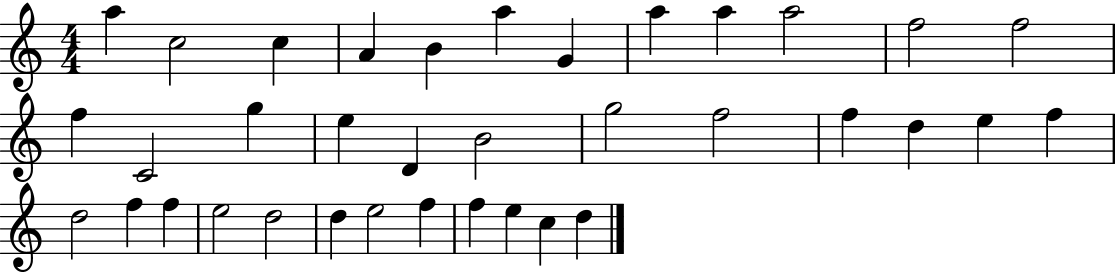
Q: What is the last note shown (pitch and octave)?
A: D5